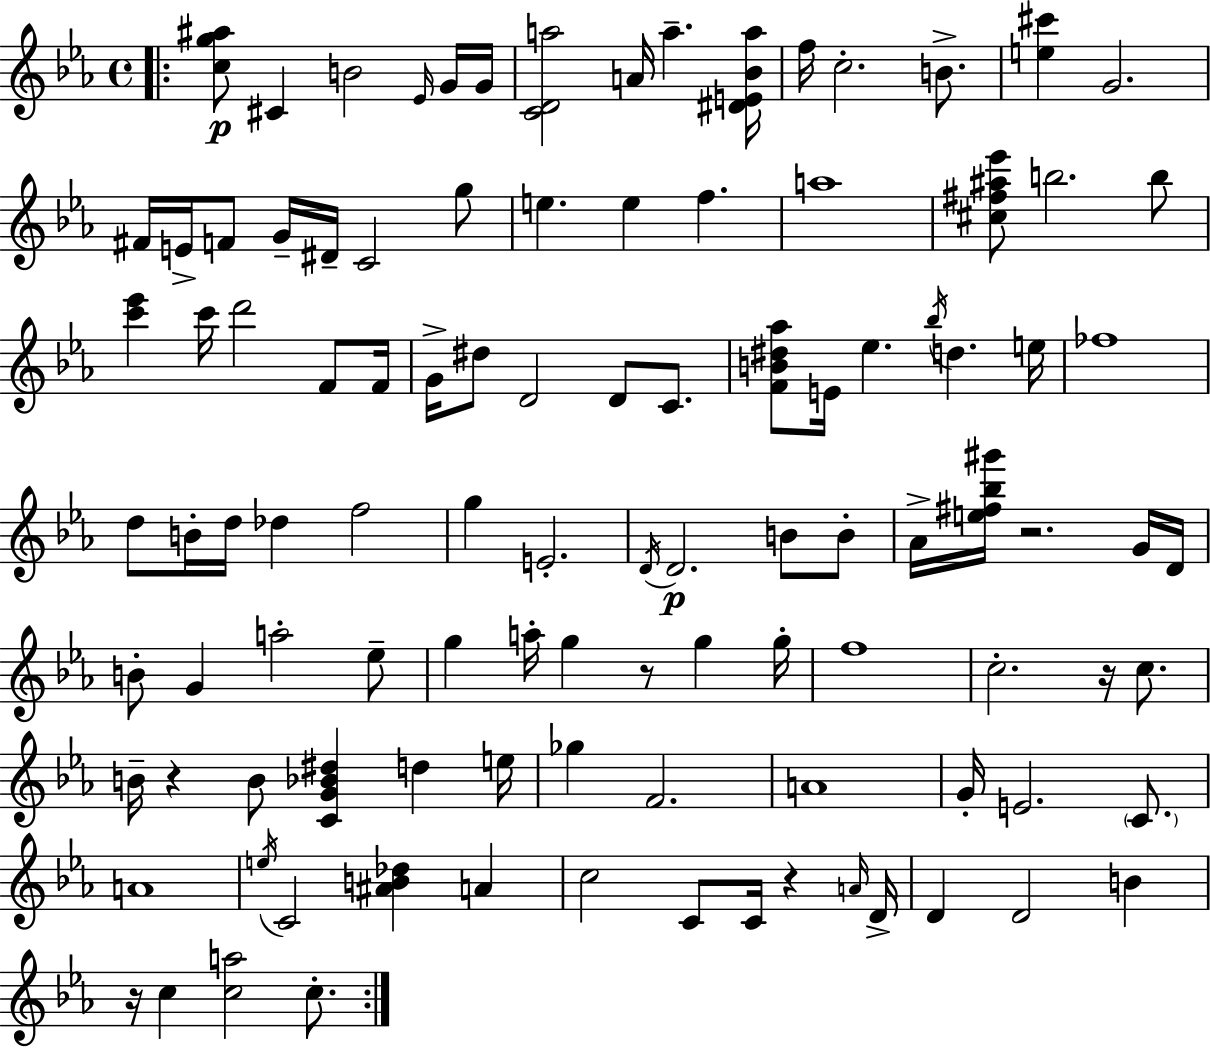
{
  \clef treble
  \time 4/4
  \defaultTimeSignature
  \key ees \major
  \repeat volta 2 { \bar ".|:" <c'' g'' ais''>8\p cis'4 b'2 \grace { ees'16 } g'16 g'16 | <c' d' a''>2 a'16 a''4.-- <dis' e' bes' a''>16 | f''16 c''2.-. b'8.-> | <e'' cis'''>4 g'2. | \break fis'16 e'16-> f'8 g'16-- dis'16-- c'2 g''8 | e''4. e''4 f''4. | a''1 | <cis'' fis'' ais'' ees'''>8 b''2. b''8 | \break <c''' ees'''>4 c'''16 d'''2 f'8 f'16 | g'16-> dis''8 d'2 d'8 c'8. | <f' b' dis'' aes''>8 e'16 ees''4. \acciaccatura { bes''16 } d''4. e''16 | fes''1 | \break d''8 b'16-. d''16 des''4 f''2 | g''4 e'2.-. | \acciaccatura { d'16 }\p d'2. b'8 b'8-. | aes'16-> <e'' fis'' bes'' gis'''>16 r2. g'16 d'16 | \break b'8-. g'4 a''2-. ees''8-- | g''4 a''16-. g''4 r8 g''4 g''16-. | f''1 | c''2.-. r16 c''8. | \break b'16-- r4 b'8 <c' g' bes' dis''>4 d''4 e''16 | ges''4 f'2. | a'1 | g'16-. e'2. \parenthesize c'8. | \break a'1 | \acciaccatura { e''16 } c'2 <ais' b' des''>4 a'4 | c''2 c'8 c'16 r4 \grace { a'16 } d'16-> | d'4 d'2 b'4 | \break r16 c''4 <c'' a''>2 c''8.-. | }
}